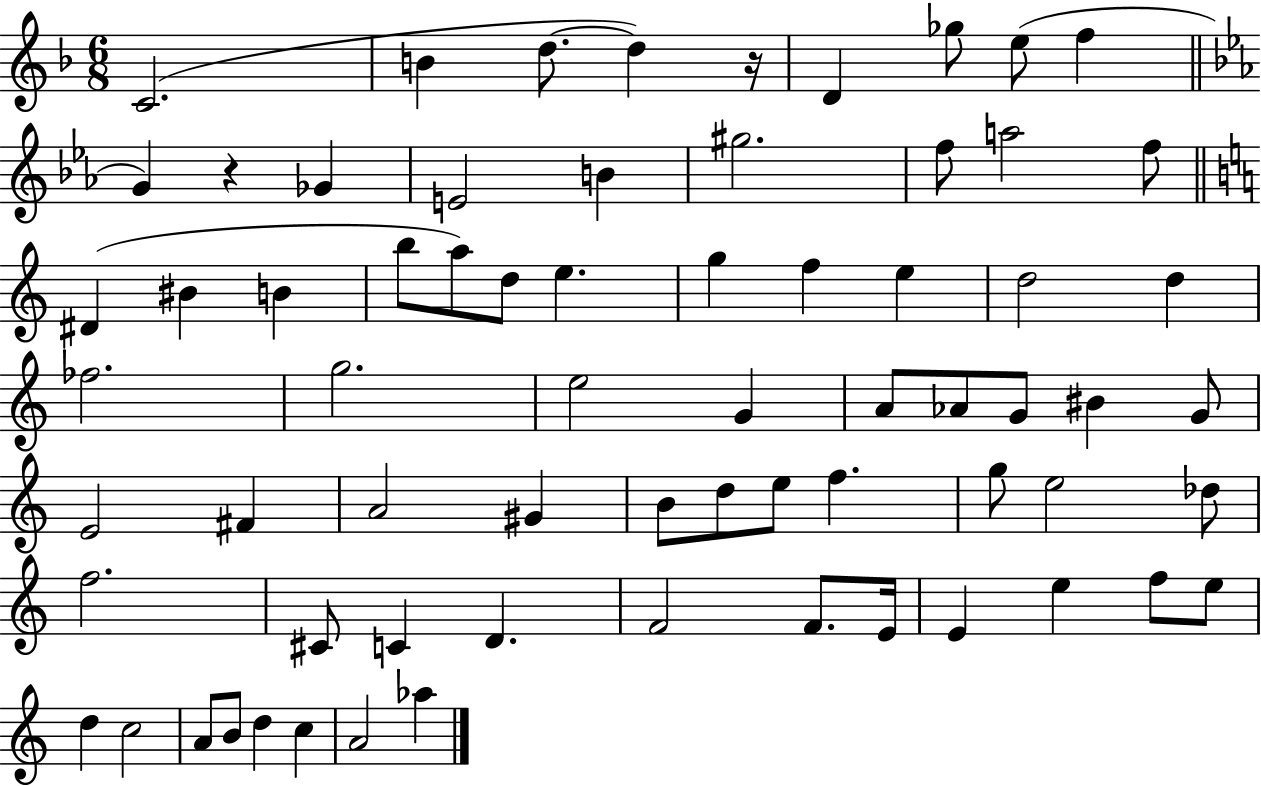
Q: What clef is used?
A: treble